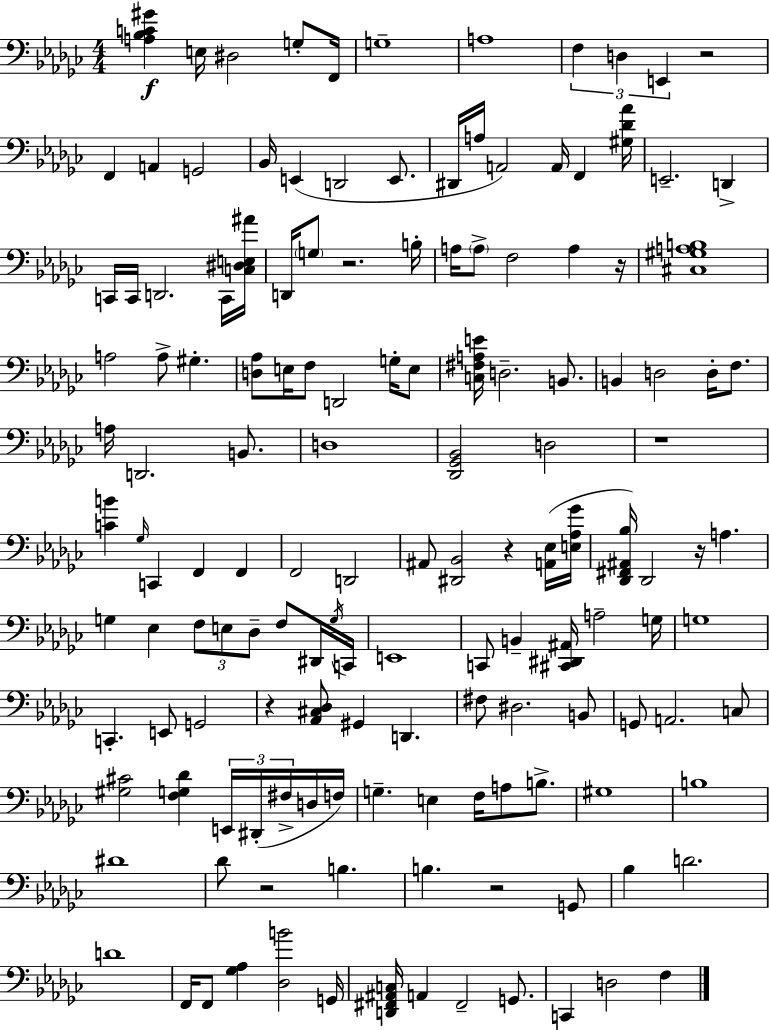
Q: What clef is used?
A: bass